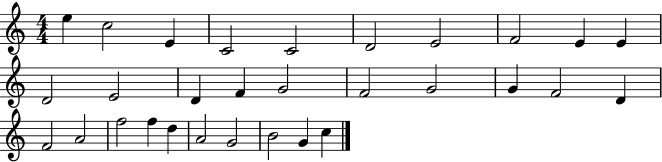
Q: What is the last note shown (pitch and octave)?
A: C5